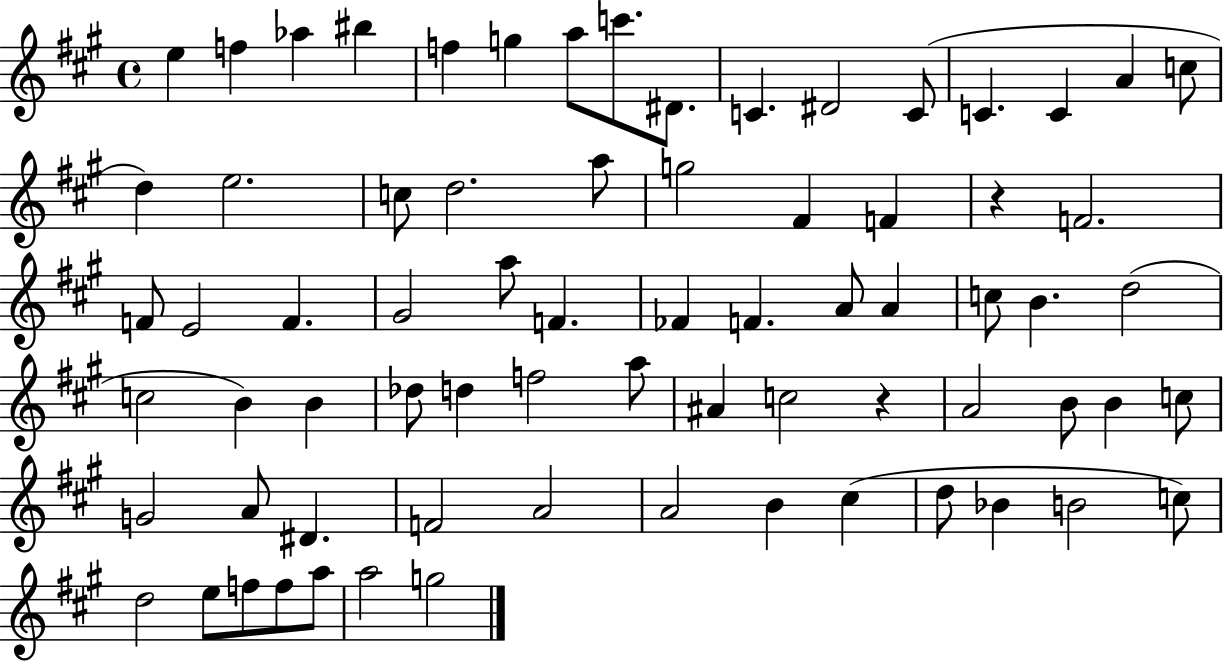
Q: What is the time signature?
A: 4/4